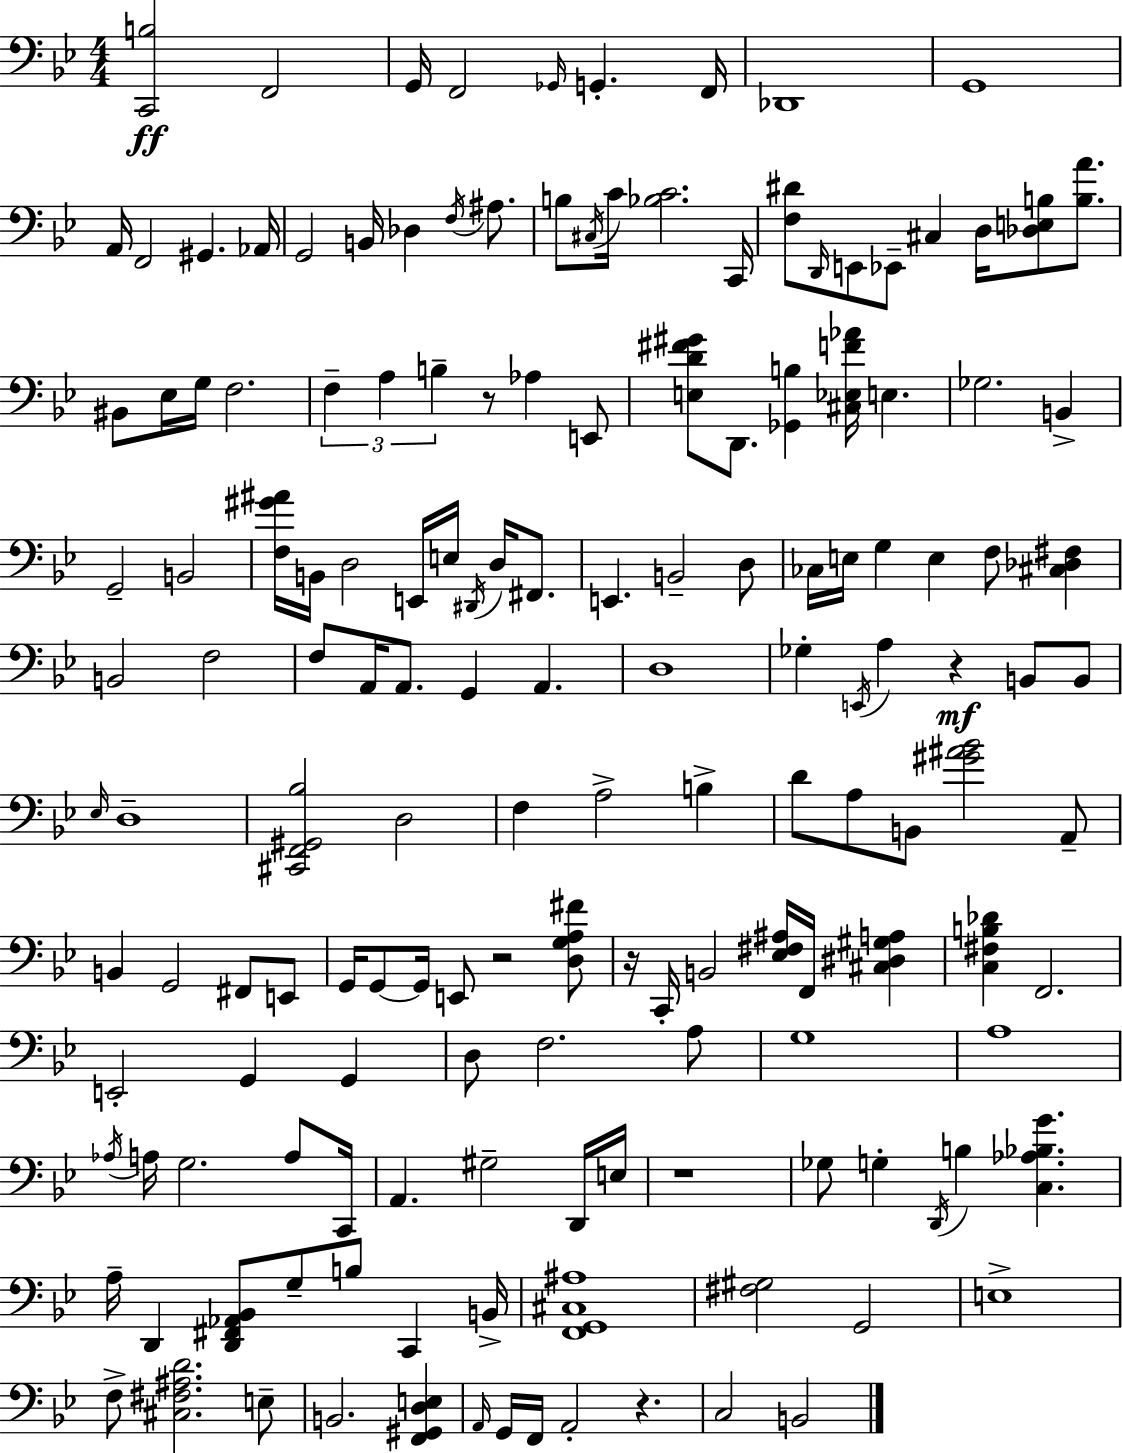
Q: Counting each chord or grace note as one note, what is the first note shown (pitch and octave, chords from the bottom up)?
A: [C2,B3]